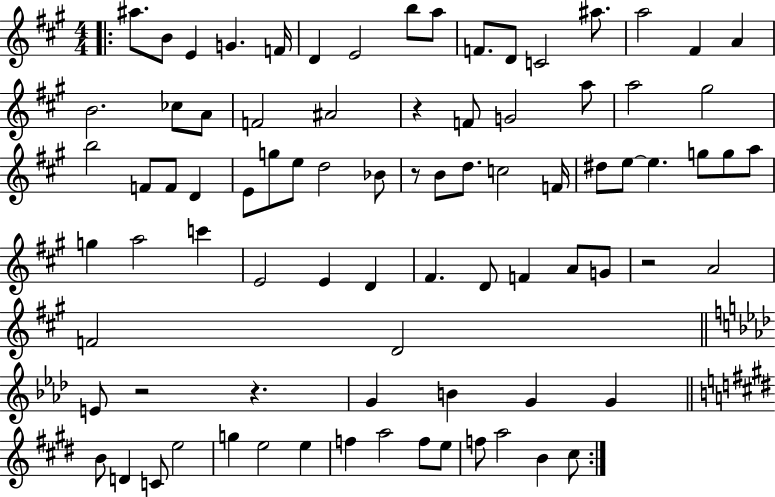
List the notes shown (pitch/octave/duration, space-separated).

A#5/e. B4/e E4/q G4/q. F4/s D4/q E4/h B5/e A5/e F4/e. D4/e C4/h A#5/e. A5/h F#4/q A4/q B4/h. Cb5/e A4/e F4/h A#4/h R/q F4/e G4/h A5/e A5/h G#5/h B5/h F4/e F4/e D4/q E4/e G5/e E5/e D5/h Bb4/e R/e B4/e D5/e. C5/h F4/s D#5/e E5/e E5/q. G5/e G5/e A5/e G5/q A5/h C6/q E4/h E4/q D4/q F#4/q. D4/e F4/q A4/e G4/e R/h A4/h F4/h D4/h E4/e R/h R/q. G4/q B4/q G4/q G4/q B4/e D4/q C4/e E5/h G5/q E5/h E5/q F5/q A5/h F5/e E5/e F5/e A5/h B4/q C#5/e